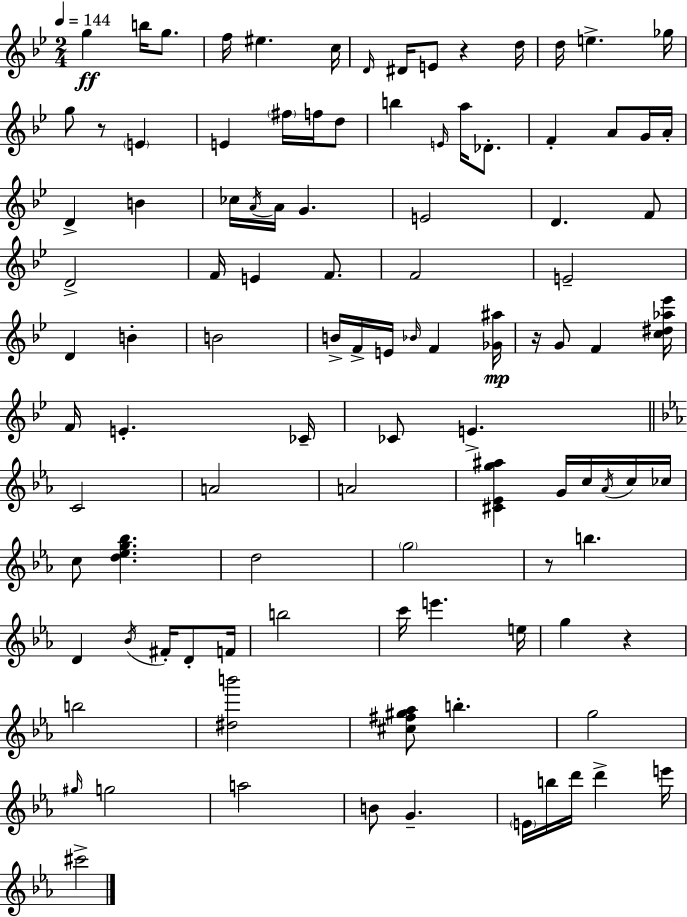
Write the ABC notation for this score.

X:1
T:
M:2/4
L:1/8
Q:1/4=144
K:Bb
!ff!g2 =b/2 g3/2 | f/2 ^e3 c/2 | {D/2} ^D/2 =E z2 =d/2 | d/2 !accent!=e3 _g/2 |
g z =E2 | =E2 ^f/2 =f/2 d | =b2 {=E/2} a/2 ._D3/2 | .F2 A G/2 .A/2 |
!accent!D2 =B2 | _c/2 {/A/2} A/2 G3 | =E4 | D3 F |
!accent!D4 | F/2 =E2 F3/2 | F4 | !tenuto!=E4 |
D2 .=B2 | =B4 | !accent!=B/2 !accent!F/2 =E/2 {_B/2} F2 !mp![_G^a]/2 | z/2 G F2 [c^d_ae']/2 |
F/2 .=E3 !tenuto!_C/2 | _C !accent!=E3 ||
K:Eb
C4 | =A4 | =A4 | [^CEg^a]2 G/2 =c/2 {/_A/2} =c/2 _c/2 |
c [degb]3 | d4 | g4 | z =b3 |
D2 {/B/2} .^F/2 .D =F/2 | =b4 | c'/2 =e'3 =e/2 | g2 z2 |
=b4 | [^d=b']4 | [^c^f^ga] .=b3 | g4 |
{^g/2} =g4 | =a4 | =B !tenuto!G3 | =E/2 =b/2 d'/2 !accent!d'2 =e'/2 |
!accent!^c'4 |]